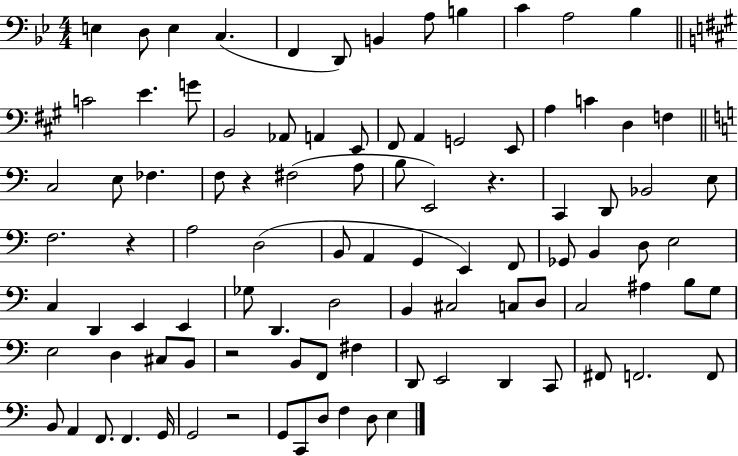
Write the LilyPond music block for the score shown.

{
  \clef bass
  \numericTimeSignature
  \time 4/4
  \key bes \major
  e4 d8 e4 c4.( | f,4 d,8) b,4 a8 b4 | c'4 a2 bes4 | \bar "||" \break \key a \major c'2 e'4. g'8 | b,2 aes,8 a,4 e,8 | fis,8 a,4 g,2 e,8 | a4 c'4 d4 f4 | \break \bar "||" \break \key c \major c2 e8 fes4. | f8 r4 fis2( a8 | b8 e,2) r4. | c,4 d,8 bes,2 e8 | \break f2. r4 | a2 d2( | b,8 a,4 g,4 e,4) f,8 | ges,8 b,4 d8 e2 | \break c4 d,4 e,4 e,4 | ges8 d,4. d2 | b,4 cis2 c8 d8 | c2 ais4 b8 g8 | \break e2 d4 cis8 b,8 | r2 b,8 f,8 fis4 | d,8 e,2 d,4 c,8 | fis,8 f,2. f,8 | \break b,8 a,4 f,8. f,4. g,16 | g,2 r2 | g,8 c,8 d8 f4 d8 e4 | \bar "|."
}